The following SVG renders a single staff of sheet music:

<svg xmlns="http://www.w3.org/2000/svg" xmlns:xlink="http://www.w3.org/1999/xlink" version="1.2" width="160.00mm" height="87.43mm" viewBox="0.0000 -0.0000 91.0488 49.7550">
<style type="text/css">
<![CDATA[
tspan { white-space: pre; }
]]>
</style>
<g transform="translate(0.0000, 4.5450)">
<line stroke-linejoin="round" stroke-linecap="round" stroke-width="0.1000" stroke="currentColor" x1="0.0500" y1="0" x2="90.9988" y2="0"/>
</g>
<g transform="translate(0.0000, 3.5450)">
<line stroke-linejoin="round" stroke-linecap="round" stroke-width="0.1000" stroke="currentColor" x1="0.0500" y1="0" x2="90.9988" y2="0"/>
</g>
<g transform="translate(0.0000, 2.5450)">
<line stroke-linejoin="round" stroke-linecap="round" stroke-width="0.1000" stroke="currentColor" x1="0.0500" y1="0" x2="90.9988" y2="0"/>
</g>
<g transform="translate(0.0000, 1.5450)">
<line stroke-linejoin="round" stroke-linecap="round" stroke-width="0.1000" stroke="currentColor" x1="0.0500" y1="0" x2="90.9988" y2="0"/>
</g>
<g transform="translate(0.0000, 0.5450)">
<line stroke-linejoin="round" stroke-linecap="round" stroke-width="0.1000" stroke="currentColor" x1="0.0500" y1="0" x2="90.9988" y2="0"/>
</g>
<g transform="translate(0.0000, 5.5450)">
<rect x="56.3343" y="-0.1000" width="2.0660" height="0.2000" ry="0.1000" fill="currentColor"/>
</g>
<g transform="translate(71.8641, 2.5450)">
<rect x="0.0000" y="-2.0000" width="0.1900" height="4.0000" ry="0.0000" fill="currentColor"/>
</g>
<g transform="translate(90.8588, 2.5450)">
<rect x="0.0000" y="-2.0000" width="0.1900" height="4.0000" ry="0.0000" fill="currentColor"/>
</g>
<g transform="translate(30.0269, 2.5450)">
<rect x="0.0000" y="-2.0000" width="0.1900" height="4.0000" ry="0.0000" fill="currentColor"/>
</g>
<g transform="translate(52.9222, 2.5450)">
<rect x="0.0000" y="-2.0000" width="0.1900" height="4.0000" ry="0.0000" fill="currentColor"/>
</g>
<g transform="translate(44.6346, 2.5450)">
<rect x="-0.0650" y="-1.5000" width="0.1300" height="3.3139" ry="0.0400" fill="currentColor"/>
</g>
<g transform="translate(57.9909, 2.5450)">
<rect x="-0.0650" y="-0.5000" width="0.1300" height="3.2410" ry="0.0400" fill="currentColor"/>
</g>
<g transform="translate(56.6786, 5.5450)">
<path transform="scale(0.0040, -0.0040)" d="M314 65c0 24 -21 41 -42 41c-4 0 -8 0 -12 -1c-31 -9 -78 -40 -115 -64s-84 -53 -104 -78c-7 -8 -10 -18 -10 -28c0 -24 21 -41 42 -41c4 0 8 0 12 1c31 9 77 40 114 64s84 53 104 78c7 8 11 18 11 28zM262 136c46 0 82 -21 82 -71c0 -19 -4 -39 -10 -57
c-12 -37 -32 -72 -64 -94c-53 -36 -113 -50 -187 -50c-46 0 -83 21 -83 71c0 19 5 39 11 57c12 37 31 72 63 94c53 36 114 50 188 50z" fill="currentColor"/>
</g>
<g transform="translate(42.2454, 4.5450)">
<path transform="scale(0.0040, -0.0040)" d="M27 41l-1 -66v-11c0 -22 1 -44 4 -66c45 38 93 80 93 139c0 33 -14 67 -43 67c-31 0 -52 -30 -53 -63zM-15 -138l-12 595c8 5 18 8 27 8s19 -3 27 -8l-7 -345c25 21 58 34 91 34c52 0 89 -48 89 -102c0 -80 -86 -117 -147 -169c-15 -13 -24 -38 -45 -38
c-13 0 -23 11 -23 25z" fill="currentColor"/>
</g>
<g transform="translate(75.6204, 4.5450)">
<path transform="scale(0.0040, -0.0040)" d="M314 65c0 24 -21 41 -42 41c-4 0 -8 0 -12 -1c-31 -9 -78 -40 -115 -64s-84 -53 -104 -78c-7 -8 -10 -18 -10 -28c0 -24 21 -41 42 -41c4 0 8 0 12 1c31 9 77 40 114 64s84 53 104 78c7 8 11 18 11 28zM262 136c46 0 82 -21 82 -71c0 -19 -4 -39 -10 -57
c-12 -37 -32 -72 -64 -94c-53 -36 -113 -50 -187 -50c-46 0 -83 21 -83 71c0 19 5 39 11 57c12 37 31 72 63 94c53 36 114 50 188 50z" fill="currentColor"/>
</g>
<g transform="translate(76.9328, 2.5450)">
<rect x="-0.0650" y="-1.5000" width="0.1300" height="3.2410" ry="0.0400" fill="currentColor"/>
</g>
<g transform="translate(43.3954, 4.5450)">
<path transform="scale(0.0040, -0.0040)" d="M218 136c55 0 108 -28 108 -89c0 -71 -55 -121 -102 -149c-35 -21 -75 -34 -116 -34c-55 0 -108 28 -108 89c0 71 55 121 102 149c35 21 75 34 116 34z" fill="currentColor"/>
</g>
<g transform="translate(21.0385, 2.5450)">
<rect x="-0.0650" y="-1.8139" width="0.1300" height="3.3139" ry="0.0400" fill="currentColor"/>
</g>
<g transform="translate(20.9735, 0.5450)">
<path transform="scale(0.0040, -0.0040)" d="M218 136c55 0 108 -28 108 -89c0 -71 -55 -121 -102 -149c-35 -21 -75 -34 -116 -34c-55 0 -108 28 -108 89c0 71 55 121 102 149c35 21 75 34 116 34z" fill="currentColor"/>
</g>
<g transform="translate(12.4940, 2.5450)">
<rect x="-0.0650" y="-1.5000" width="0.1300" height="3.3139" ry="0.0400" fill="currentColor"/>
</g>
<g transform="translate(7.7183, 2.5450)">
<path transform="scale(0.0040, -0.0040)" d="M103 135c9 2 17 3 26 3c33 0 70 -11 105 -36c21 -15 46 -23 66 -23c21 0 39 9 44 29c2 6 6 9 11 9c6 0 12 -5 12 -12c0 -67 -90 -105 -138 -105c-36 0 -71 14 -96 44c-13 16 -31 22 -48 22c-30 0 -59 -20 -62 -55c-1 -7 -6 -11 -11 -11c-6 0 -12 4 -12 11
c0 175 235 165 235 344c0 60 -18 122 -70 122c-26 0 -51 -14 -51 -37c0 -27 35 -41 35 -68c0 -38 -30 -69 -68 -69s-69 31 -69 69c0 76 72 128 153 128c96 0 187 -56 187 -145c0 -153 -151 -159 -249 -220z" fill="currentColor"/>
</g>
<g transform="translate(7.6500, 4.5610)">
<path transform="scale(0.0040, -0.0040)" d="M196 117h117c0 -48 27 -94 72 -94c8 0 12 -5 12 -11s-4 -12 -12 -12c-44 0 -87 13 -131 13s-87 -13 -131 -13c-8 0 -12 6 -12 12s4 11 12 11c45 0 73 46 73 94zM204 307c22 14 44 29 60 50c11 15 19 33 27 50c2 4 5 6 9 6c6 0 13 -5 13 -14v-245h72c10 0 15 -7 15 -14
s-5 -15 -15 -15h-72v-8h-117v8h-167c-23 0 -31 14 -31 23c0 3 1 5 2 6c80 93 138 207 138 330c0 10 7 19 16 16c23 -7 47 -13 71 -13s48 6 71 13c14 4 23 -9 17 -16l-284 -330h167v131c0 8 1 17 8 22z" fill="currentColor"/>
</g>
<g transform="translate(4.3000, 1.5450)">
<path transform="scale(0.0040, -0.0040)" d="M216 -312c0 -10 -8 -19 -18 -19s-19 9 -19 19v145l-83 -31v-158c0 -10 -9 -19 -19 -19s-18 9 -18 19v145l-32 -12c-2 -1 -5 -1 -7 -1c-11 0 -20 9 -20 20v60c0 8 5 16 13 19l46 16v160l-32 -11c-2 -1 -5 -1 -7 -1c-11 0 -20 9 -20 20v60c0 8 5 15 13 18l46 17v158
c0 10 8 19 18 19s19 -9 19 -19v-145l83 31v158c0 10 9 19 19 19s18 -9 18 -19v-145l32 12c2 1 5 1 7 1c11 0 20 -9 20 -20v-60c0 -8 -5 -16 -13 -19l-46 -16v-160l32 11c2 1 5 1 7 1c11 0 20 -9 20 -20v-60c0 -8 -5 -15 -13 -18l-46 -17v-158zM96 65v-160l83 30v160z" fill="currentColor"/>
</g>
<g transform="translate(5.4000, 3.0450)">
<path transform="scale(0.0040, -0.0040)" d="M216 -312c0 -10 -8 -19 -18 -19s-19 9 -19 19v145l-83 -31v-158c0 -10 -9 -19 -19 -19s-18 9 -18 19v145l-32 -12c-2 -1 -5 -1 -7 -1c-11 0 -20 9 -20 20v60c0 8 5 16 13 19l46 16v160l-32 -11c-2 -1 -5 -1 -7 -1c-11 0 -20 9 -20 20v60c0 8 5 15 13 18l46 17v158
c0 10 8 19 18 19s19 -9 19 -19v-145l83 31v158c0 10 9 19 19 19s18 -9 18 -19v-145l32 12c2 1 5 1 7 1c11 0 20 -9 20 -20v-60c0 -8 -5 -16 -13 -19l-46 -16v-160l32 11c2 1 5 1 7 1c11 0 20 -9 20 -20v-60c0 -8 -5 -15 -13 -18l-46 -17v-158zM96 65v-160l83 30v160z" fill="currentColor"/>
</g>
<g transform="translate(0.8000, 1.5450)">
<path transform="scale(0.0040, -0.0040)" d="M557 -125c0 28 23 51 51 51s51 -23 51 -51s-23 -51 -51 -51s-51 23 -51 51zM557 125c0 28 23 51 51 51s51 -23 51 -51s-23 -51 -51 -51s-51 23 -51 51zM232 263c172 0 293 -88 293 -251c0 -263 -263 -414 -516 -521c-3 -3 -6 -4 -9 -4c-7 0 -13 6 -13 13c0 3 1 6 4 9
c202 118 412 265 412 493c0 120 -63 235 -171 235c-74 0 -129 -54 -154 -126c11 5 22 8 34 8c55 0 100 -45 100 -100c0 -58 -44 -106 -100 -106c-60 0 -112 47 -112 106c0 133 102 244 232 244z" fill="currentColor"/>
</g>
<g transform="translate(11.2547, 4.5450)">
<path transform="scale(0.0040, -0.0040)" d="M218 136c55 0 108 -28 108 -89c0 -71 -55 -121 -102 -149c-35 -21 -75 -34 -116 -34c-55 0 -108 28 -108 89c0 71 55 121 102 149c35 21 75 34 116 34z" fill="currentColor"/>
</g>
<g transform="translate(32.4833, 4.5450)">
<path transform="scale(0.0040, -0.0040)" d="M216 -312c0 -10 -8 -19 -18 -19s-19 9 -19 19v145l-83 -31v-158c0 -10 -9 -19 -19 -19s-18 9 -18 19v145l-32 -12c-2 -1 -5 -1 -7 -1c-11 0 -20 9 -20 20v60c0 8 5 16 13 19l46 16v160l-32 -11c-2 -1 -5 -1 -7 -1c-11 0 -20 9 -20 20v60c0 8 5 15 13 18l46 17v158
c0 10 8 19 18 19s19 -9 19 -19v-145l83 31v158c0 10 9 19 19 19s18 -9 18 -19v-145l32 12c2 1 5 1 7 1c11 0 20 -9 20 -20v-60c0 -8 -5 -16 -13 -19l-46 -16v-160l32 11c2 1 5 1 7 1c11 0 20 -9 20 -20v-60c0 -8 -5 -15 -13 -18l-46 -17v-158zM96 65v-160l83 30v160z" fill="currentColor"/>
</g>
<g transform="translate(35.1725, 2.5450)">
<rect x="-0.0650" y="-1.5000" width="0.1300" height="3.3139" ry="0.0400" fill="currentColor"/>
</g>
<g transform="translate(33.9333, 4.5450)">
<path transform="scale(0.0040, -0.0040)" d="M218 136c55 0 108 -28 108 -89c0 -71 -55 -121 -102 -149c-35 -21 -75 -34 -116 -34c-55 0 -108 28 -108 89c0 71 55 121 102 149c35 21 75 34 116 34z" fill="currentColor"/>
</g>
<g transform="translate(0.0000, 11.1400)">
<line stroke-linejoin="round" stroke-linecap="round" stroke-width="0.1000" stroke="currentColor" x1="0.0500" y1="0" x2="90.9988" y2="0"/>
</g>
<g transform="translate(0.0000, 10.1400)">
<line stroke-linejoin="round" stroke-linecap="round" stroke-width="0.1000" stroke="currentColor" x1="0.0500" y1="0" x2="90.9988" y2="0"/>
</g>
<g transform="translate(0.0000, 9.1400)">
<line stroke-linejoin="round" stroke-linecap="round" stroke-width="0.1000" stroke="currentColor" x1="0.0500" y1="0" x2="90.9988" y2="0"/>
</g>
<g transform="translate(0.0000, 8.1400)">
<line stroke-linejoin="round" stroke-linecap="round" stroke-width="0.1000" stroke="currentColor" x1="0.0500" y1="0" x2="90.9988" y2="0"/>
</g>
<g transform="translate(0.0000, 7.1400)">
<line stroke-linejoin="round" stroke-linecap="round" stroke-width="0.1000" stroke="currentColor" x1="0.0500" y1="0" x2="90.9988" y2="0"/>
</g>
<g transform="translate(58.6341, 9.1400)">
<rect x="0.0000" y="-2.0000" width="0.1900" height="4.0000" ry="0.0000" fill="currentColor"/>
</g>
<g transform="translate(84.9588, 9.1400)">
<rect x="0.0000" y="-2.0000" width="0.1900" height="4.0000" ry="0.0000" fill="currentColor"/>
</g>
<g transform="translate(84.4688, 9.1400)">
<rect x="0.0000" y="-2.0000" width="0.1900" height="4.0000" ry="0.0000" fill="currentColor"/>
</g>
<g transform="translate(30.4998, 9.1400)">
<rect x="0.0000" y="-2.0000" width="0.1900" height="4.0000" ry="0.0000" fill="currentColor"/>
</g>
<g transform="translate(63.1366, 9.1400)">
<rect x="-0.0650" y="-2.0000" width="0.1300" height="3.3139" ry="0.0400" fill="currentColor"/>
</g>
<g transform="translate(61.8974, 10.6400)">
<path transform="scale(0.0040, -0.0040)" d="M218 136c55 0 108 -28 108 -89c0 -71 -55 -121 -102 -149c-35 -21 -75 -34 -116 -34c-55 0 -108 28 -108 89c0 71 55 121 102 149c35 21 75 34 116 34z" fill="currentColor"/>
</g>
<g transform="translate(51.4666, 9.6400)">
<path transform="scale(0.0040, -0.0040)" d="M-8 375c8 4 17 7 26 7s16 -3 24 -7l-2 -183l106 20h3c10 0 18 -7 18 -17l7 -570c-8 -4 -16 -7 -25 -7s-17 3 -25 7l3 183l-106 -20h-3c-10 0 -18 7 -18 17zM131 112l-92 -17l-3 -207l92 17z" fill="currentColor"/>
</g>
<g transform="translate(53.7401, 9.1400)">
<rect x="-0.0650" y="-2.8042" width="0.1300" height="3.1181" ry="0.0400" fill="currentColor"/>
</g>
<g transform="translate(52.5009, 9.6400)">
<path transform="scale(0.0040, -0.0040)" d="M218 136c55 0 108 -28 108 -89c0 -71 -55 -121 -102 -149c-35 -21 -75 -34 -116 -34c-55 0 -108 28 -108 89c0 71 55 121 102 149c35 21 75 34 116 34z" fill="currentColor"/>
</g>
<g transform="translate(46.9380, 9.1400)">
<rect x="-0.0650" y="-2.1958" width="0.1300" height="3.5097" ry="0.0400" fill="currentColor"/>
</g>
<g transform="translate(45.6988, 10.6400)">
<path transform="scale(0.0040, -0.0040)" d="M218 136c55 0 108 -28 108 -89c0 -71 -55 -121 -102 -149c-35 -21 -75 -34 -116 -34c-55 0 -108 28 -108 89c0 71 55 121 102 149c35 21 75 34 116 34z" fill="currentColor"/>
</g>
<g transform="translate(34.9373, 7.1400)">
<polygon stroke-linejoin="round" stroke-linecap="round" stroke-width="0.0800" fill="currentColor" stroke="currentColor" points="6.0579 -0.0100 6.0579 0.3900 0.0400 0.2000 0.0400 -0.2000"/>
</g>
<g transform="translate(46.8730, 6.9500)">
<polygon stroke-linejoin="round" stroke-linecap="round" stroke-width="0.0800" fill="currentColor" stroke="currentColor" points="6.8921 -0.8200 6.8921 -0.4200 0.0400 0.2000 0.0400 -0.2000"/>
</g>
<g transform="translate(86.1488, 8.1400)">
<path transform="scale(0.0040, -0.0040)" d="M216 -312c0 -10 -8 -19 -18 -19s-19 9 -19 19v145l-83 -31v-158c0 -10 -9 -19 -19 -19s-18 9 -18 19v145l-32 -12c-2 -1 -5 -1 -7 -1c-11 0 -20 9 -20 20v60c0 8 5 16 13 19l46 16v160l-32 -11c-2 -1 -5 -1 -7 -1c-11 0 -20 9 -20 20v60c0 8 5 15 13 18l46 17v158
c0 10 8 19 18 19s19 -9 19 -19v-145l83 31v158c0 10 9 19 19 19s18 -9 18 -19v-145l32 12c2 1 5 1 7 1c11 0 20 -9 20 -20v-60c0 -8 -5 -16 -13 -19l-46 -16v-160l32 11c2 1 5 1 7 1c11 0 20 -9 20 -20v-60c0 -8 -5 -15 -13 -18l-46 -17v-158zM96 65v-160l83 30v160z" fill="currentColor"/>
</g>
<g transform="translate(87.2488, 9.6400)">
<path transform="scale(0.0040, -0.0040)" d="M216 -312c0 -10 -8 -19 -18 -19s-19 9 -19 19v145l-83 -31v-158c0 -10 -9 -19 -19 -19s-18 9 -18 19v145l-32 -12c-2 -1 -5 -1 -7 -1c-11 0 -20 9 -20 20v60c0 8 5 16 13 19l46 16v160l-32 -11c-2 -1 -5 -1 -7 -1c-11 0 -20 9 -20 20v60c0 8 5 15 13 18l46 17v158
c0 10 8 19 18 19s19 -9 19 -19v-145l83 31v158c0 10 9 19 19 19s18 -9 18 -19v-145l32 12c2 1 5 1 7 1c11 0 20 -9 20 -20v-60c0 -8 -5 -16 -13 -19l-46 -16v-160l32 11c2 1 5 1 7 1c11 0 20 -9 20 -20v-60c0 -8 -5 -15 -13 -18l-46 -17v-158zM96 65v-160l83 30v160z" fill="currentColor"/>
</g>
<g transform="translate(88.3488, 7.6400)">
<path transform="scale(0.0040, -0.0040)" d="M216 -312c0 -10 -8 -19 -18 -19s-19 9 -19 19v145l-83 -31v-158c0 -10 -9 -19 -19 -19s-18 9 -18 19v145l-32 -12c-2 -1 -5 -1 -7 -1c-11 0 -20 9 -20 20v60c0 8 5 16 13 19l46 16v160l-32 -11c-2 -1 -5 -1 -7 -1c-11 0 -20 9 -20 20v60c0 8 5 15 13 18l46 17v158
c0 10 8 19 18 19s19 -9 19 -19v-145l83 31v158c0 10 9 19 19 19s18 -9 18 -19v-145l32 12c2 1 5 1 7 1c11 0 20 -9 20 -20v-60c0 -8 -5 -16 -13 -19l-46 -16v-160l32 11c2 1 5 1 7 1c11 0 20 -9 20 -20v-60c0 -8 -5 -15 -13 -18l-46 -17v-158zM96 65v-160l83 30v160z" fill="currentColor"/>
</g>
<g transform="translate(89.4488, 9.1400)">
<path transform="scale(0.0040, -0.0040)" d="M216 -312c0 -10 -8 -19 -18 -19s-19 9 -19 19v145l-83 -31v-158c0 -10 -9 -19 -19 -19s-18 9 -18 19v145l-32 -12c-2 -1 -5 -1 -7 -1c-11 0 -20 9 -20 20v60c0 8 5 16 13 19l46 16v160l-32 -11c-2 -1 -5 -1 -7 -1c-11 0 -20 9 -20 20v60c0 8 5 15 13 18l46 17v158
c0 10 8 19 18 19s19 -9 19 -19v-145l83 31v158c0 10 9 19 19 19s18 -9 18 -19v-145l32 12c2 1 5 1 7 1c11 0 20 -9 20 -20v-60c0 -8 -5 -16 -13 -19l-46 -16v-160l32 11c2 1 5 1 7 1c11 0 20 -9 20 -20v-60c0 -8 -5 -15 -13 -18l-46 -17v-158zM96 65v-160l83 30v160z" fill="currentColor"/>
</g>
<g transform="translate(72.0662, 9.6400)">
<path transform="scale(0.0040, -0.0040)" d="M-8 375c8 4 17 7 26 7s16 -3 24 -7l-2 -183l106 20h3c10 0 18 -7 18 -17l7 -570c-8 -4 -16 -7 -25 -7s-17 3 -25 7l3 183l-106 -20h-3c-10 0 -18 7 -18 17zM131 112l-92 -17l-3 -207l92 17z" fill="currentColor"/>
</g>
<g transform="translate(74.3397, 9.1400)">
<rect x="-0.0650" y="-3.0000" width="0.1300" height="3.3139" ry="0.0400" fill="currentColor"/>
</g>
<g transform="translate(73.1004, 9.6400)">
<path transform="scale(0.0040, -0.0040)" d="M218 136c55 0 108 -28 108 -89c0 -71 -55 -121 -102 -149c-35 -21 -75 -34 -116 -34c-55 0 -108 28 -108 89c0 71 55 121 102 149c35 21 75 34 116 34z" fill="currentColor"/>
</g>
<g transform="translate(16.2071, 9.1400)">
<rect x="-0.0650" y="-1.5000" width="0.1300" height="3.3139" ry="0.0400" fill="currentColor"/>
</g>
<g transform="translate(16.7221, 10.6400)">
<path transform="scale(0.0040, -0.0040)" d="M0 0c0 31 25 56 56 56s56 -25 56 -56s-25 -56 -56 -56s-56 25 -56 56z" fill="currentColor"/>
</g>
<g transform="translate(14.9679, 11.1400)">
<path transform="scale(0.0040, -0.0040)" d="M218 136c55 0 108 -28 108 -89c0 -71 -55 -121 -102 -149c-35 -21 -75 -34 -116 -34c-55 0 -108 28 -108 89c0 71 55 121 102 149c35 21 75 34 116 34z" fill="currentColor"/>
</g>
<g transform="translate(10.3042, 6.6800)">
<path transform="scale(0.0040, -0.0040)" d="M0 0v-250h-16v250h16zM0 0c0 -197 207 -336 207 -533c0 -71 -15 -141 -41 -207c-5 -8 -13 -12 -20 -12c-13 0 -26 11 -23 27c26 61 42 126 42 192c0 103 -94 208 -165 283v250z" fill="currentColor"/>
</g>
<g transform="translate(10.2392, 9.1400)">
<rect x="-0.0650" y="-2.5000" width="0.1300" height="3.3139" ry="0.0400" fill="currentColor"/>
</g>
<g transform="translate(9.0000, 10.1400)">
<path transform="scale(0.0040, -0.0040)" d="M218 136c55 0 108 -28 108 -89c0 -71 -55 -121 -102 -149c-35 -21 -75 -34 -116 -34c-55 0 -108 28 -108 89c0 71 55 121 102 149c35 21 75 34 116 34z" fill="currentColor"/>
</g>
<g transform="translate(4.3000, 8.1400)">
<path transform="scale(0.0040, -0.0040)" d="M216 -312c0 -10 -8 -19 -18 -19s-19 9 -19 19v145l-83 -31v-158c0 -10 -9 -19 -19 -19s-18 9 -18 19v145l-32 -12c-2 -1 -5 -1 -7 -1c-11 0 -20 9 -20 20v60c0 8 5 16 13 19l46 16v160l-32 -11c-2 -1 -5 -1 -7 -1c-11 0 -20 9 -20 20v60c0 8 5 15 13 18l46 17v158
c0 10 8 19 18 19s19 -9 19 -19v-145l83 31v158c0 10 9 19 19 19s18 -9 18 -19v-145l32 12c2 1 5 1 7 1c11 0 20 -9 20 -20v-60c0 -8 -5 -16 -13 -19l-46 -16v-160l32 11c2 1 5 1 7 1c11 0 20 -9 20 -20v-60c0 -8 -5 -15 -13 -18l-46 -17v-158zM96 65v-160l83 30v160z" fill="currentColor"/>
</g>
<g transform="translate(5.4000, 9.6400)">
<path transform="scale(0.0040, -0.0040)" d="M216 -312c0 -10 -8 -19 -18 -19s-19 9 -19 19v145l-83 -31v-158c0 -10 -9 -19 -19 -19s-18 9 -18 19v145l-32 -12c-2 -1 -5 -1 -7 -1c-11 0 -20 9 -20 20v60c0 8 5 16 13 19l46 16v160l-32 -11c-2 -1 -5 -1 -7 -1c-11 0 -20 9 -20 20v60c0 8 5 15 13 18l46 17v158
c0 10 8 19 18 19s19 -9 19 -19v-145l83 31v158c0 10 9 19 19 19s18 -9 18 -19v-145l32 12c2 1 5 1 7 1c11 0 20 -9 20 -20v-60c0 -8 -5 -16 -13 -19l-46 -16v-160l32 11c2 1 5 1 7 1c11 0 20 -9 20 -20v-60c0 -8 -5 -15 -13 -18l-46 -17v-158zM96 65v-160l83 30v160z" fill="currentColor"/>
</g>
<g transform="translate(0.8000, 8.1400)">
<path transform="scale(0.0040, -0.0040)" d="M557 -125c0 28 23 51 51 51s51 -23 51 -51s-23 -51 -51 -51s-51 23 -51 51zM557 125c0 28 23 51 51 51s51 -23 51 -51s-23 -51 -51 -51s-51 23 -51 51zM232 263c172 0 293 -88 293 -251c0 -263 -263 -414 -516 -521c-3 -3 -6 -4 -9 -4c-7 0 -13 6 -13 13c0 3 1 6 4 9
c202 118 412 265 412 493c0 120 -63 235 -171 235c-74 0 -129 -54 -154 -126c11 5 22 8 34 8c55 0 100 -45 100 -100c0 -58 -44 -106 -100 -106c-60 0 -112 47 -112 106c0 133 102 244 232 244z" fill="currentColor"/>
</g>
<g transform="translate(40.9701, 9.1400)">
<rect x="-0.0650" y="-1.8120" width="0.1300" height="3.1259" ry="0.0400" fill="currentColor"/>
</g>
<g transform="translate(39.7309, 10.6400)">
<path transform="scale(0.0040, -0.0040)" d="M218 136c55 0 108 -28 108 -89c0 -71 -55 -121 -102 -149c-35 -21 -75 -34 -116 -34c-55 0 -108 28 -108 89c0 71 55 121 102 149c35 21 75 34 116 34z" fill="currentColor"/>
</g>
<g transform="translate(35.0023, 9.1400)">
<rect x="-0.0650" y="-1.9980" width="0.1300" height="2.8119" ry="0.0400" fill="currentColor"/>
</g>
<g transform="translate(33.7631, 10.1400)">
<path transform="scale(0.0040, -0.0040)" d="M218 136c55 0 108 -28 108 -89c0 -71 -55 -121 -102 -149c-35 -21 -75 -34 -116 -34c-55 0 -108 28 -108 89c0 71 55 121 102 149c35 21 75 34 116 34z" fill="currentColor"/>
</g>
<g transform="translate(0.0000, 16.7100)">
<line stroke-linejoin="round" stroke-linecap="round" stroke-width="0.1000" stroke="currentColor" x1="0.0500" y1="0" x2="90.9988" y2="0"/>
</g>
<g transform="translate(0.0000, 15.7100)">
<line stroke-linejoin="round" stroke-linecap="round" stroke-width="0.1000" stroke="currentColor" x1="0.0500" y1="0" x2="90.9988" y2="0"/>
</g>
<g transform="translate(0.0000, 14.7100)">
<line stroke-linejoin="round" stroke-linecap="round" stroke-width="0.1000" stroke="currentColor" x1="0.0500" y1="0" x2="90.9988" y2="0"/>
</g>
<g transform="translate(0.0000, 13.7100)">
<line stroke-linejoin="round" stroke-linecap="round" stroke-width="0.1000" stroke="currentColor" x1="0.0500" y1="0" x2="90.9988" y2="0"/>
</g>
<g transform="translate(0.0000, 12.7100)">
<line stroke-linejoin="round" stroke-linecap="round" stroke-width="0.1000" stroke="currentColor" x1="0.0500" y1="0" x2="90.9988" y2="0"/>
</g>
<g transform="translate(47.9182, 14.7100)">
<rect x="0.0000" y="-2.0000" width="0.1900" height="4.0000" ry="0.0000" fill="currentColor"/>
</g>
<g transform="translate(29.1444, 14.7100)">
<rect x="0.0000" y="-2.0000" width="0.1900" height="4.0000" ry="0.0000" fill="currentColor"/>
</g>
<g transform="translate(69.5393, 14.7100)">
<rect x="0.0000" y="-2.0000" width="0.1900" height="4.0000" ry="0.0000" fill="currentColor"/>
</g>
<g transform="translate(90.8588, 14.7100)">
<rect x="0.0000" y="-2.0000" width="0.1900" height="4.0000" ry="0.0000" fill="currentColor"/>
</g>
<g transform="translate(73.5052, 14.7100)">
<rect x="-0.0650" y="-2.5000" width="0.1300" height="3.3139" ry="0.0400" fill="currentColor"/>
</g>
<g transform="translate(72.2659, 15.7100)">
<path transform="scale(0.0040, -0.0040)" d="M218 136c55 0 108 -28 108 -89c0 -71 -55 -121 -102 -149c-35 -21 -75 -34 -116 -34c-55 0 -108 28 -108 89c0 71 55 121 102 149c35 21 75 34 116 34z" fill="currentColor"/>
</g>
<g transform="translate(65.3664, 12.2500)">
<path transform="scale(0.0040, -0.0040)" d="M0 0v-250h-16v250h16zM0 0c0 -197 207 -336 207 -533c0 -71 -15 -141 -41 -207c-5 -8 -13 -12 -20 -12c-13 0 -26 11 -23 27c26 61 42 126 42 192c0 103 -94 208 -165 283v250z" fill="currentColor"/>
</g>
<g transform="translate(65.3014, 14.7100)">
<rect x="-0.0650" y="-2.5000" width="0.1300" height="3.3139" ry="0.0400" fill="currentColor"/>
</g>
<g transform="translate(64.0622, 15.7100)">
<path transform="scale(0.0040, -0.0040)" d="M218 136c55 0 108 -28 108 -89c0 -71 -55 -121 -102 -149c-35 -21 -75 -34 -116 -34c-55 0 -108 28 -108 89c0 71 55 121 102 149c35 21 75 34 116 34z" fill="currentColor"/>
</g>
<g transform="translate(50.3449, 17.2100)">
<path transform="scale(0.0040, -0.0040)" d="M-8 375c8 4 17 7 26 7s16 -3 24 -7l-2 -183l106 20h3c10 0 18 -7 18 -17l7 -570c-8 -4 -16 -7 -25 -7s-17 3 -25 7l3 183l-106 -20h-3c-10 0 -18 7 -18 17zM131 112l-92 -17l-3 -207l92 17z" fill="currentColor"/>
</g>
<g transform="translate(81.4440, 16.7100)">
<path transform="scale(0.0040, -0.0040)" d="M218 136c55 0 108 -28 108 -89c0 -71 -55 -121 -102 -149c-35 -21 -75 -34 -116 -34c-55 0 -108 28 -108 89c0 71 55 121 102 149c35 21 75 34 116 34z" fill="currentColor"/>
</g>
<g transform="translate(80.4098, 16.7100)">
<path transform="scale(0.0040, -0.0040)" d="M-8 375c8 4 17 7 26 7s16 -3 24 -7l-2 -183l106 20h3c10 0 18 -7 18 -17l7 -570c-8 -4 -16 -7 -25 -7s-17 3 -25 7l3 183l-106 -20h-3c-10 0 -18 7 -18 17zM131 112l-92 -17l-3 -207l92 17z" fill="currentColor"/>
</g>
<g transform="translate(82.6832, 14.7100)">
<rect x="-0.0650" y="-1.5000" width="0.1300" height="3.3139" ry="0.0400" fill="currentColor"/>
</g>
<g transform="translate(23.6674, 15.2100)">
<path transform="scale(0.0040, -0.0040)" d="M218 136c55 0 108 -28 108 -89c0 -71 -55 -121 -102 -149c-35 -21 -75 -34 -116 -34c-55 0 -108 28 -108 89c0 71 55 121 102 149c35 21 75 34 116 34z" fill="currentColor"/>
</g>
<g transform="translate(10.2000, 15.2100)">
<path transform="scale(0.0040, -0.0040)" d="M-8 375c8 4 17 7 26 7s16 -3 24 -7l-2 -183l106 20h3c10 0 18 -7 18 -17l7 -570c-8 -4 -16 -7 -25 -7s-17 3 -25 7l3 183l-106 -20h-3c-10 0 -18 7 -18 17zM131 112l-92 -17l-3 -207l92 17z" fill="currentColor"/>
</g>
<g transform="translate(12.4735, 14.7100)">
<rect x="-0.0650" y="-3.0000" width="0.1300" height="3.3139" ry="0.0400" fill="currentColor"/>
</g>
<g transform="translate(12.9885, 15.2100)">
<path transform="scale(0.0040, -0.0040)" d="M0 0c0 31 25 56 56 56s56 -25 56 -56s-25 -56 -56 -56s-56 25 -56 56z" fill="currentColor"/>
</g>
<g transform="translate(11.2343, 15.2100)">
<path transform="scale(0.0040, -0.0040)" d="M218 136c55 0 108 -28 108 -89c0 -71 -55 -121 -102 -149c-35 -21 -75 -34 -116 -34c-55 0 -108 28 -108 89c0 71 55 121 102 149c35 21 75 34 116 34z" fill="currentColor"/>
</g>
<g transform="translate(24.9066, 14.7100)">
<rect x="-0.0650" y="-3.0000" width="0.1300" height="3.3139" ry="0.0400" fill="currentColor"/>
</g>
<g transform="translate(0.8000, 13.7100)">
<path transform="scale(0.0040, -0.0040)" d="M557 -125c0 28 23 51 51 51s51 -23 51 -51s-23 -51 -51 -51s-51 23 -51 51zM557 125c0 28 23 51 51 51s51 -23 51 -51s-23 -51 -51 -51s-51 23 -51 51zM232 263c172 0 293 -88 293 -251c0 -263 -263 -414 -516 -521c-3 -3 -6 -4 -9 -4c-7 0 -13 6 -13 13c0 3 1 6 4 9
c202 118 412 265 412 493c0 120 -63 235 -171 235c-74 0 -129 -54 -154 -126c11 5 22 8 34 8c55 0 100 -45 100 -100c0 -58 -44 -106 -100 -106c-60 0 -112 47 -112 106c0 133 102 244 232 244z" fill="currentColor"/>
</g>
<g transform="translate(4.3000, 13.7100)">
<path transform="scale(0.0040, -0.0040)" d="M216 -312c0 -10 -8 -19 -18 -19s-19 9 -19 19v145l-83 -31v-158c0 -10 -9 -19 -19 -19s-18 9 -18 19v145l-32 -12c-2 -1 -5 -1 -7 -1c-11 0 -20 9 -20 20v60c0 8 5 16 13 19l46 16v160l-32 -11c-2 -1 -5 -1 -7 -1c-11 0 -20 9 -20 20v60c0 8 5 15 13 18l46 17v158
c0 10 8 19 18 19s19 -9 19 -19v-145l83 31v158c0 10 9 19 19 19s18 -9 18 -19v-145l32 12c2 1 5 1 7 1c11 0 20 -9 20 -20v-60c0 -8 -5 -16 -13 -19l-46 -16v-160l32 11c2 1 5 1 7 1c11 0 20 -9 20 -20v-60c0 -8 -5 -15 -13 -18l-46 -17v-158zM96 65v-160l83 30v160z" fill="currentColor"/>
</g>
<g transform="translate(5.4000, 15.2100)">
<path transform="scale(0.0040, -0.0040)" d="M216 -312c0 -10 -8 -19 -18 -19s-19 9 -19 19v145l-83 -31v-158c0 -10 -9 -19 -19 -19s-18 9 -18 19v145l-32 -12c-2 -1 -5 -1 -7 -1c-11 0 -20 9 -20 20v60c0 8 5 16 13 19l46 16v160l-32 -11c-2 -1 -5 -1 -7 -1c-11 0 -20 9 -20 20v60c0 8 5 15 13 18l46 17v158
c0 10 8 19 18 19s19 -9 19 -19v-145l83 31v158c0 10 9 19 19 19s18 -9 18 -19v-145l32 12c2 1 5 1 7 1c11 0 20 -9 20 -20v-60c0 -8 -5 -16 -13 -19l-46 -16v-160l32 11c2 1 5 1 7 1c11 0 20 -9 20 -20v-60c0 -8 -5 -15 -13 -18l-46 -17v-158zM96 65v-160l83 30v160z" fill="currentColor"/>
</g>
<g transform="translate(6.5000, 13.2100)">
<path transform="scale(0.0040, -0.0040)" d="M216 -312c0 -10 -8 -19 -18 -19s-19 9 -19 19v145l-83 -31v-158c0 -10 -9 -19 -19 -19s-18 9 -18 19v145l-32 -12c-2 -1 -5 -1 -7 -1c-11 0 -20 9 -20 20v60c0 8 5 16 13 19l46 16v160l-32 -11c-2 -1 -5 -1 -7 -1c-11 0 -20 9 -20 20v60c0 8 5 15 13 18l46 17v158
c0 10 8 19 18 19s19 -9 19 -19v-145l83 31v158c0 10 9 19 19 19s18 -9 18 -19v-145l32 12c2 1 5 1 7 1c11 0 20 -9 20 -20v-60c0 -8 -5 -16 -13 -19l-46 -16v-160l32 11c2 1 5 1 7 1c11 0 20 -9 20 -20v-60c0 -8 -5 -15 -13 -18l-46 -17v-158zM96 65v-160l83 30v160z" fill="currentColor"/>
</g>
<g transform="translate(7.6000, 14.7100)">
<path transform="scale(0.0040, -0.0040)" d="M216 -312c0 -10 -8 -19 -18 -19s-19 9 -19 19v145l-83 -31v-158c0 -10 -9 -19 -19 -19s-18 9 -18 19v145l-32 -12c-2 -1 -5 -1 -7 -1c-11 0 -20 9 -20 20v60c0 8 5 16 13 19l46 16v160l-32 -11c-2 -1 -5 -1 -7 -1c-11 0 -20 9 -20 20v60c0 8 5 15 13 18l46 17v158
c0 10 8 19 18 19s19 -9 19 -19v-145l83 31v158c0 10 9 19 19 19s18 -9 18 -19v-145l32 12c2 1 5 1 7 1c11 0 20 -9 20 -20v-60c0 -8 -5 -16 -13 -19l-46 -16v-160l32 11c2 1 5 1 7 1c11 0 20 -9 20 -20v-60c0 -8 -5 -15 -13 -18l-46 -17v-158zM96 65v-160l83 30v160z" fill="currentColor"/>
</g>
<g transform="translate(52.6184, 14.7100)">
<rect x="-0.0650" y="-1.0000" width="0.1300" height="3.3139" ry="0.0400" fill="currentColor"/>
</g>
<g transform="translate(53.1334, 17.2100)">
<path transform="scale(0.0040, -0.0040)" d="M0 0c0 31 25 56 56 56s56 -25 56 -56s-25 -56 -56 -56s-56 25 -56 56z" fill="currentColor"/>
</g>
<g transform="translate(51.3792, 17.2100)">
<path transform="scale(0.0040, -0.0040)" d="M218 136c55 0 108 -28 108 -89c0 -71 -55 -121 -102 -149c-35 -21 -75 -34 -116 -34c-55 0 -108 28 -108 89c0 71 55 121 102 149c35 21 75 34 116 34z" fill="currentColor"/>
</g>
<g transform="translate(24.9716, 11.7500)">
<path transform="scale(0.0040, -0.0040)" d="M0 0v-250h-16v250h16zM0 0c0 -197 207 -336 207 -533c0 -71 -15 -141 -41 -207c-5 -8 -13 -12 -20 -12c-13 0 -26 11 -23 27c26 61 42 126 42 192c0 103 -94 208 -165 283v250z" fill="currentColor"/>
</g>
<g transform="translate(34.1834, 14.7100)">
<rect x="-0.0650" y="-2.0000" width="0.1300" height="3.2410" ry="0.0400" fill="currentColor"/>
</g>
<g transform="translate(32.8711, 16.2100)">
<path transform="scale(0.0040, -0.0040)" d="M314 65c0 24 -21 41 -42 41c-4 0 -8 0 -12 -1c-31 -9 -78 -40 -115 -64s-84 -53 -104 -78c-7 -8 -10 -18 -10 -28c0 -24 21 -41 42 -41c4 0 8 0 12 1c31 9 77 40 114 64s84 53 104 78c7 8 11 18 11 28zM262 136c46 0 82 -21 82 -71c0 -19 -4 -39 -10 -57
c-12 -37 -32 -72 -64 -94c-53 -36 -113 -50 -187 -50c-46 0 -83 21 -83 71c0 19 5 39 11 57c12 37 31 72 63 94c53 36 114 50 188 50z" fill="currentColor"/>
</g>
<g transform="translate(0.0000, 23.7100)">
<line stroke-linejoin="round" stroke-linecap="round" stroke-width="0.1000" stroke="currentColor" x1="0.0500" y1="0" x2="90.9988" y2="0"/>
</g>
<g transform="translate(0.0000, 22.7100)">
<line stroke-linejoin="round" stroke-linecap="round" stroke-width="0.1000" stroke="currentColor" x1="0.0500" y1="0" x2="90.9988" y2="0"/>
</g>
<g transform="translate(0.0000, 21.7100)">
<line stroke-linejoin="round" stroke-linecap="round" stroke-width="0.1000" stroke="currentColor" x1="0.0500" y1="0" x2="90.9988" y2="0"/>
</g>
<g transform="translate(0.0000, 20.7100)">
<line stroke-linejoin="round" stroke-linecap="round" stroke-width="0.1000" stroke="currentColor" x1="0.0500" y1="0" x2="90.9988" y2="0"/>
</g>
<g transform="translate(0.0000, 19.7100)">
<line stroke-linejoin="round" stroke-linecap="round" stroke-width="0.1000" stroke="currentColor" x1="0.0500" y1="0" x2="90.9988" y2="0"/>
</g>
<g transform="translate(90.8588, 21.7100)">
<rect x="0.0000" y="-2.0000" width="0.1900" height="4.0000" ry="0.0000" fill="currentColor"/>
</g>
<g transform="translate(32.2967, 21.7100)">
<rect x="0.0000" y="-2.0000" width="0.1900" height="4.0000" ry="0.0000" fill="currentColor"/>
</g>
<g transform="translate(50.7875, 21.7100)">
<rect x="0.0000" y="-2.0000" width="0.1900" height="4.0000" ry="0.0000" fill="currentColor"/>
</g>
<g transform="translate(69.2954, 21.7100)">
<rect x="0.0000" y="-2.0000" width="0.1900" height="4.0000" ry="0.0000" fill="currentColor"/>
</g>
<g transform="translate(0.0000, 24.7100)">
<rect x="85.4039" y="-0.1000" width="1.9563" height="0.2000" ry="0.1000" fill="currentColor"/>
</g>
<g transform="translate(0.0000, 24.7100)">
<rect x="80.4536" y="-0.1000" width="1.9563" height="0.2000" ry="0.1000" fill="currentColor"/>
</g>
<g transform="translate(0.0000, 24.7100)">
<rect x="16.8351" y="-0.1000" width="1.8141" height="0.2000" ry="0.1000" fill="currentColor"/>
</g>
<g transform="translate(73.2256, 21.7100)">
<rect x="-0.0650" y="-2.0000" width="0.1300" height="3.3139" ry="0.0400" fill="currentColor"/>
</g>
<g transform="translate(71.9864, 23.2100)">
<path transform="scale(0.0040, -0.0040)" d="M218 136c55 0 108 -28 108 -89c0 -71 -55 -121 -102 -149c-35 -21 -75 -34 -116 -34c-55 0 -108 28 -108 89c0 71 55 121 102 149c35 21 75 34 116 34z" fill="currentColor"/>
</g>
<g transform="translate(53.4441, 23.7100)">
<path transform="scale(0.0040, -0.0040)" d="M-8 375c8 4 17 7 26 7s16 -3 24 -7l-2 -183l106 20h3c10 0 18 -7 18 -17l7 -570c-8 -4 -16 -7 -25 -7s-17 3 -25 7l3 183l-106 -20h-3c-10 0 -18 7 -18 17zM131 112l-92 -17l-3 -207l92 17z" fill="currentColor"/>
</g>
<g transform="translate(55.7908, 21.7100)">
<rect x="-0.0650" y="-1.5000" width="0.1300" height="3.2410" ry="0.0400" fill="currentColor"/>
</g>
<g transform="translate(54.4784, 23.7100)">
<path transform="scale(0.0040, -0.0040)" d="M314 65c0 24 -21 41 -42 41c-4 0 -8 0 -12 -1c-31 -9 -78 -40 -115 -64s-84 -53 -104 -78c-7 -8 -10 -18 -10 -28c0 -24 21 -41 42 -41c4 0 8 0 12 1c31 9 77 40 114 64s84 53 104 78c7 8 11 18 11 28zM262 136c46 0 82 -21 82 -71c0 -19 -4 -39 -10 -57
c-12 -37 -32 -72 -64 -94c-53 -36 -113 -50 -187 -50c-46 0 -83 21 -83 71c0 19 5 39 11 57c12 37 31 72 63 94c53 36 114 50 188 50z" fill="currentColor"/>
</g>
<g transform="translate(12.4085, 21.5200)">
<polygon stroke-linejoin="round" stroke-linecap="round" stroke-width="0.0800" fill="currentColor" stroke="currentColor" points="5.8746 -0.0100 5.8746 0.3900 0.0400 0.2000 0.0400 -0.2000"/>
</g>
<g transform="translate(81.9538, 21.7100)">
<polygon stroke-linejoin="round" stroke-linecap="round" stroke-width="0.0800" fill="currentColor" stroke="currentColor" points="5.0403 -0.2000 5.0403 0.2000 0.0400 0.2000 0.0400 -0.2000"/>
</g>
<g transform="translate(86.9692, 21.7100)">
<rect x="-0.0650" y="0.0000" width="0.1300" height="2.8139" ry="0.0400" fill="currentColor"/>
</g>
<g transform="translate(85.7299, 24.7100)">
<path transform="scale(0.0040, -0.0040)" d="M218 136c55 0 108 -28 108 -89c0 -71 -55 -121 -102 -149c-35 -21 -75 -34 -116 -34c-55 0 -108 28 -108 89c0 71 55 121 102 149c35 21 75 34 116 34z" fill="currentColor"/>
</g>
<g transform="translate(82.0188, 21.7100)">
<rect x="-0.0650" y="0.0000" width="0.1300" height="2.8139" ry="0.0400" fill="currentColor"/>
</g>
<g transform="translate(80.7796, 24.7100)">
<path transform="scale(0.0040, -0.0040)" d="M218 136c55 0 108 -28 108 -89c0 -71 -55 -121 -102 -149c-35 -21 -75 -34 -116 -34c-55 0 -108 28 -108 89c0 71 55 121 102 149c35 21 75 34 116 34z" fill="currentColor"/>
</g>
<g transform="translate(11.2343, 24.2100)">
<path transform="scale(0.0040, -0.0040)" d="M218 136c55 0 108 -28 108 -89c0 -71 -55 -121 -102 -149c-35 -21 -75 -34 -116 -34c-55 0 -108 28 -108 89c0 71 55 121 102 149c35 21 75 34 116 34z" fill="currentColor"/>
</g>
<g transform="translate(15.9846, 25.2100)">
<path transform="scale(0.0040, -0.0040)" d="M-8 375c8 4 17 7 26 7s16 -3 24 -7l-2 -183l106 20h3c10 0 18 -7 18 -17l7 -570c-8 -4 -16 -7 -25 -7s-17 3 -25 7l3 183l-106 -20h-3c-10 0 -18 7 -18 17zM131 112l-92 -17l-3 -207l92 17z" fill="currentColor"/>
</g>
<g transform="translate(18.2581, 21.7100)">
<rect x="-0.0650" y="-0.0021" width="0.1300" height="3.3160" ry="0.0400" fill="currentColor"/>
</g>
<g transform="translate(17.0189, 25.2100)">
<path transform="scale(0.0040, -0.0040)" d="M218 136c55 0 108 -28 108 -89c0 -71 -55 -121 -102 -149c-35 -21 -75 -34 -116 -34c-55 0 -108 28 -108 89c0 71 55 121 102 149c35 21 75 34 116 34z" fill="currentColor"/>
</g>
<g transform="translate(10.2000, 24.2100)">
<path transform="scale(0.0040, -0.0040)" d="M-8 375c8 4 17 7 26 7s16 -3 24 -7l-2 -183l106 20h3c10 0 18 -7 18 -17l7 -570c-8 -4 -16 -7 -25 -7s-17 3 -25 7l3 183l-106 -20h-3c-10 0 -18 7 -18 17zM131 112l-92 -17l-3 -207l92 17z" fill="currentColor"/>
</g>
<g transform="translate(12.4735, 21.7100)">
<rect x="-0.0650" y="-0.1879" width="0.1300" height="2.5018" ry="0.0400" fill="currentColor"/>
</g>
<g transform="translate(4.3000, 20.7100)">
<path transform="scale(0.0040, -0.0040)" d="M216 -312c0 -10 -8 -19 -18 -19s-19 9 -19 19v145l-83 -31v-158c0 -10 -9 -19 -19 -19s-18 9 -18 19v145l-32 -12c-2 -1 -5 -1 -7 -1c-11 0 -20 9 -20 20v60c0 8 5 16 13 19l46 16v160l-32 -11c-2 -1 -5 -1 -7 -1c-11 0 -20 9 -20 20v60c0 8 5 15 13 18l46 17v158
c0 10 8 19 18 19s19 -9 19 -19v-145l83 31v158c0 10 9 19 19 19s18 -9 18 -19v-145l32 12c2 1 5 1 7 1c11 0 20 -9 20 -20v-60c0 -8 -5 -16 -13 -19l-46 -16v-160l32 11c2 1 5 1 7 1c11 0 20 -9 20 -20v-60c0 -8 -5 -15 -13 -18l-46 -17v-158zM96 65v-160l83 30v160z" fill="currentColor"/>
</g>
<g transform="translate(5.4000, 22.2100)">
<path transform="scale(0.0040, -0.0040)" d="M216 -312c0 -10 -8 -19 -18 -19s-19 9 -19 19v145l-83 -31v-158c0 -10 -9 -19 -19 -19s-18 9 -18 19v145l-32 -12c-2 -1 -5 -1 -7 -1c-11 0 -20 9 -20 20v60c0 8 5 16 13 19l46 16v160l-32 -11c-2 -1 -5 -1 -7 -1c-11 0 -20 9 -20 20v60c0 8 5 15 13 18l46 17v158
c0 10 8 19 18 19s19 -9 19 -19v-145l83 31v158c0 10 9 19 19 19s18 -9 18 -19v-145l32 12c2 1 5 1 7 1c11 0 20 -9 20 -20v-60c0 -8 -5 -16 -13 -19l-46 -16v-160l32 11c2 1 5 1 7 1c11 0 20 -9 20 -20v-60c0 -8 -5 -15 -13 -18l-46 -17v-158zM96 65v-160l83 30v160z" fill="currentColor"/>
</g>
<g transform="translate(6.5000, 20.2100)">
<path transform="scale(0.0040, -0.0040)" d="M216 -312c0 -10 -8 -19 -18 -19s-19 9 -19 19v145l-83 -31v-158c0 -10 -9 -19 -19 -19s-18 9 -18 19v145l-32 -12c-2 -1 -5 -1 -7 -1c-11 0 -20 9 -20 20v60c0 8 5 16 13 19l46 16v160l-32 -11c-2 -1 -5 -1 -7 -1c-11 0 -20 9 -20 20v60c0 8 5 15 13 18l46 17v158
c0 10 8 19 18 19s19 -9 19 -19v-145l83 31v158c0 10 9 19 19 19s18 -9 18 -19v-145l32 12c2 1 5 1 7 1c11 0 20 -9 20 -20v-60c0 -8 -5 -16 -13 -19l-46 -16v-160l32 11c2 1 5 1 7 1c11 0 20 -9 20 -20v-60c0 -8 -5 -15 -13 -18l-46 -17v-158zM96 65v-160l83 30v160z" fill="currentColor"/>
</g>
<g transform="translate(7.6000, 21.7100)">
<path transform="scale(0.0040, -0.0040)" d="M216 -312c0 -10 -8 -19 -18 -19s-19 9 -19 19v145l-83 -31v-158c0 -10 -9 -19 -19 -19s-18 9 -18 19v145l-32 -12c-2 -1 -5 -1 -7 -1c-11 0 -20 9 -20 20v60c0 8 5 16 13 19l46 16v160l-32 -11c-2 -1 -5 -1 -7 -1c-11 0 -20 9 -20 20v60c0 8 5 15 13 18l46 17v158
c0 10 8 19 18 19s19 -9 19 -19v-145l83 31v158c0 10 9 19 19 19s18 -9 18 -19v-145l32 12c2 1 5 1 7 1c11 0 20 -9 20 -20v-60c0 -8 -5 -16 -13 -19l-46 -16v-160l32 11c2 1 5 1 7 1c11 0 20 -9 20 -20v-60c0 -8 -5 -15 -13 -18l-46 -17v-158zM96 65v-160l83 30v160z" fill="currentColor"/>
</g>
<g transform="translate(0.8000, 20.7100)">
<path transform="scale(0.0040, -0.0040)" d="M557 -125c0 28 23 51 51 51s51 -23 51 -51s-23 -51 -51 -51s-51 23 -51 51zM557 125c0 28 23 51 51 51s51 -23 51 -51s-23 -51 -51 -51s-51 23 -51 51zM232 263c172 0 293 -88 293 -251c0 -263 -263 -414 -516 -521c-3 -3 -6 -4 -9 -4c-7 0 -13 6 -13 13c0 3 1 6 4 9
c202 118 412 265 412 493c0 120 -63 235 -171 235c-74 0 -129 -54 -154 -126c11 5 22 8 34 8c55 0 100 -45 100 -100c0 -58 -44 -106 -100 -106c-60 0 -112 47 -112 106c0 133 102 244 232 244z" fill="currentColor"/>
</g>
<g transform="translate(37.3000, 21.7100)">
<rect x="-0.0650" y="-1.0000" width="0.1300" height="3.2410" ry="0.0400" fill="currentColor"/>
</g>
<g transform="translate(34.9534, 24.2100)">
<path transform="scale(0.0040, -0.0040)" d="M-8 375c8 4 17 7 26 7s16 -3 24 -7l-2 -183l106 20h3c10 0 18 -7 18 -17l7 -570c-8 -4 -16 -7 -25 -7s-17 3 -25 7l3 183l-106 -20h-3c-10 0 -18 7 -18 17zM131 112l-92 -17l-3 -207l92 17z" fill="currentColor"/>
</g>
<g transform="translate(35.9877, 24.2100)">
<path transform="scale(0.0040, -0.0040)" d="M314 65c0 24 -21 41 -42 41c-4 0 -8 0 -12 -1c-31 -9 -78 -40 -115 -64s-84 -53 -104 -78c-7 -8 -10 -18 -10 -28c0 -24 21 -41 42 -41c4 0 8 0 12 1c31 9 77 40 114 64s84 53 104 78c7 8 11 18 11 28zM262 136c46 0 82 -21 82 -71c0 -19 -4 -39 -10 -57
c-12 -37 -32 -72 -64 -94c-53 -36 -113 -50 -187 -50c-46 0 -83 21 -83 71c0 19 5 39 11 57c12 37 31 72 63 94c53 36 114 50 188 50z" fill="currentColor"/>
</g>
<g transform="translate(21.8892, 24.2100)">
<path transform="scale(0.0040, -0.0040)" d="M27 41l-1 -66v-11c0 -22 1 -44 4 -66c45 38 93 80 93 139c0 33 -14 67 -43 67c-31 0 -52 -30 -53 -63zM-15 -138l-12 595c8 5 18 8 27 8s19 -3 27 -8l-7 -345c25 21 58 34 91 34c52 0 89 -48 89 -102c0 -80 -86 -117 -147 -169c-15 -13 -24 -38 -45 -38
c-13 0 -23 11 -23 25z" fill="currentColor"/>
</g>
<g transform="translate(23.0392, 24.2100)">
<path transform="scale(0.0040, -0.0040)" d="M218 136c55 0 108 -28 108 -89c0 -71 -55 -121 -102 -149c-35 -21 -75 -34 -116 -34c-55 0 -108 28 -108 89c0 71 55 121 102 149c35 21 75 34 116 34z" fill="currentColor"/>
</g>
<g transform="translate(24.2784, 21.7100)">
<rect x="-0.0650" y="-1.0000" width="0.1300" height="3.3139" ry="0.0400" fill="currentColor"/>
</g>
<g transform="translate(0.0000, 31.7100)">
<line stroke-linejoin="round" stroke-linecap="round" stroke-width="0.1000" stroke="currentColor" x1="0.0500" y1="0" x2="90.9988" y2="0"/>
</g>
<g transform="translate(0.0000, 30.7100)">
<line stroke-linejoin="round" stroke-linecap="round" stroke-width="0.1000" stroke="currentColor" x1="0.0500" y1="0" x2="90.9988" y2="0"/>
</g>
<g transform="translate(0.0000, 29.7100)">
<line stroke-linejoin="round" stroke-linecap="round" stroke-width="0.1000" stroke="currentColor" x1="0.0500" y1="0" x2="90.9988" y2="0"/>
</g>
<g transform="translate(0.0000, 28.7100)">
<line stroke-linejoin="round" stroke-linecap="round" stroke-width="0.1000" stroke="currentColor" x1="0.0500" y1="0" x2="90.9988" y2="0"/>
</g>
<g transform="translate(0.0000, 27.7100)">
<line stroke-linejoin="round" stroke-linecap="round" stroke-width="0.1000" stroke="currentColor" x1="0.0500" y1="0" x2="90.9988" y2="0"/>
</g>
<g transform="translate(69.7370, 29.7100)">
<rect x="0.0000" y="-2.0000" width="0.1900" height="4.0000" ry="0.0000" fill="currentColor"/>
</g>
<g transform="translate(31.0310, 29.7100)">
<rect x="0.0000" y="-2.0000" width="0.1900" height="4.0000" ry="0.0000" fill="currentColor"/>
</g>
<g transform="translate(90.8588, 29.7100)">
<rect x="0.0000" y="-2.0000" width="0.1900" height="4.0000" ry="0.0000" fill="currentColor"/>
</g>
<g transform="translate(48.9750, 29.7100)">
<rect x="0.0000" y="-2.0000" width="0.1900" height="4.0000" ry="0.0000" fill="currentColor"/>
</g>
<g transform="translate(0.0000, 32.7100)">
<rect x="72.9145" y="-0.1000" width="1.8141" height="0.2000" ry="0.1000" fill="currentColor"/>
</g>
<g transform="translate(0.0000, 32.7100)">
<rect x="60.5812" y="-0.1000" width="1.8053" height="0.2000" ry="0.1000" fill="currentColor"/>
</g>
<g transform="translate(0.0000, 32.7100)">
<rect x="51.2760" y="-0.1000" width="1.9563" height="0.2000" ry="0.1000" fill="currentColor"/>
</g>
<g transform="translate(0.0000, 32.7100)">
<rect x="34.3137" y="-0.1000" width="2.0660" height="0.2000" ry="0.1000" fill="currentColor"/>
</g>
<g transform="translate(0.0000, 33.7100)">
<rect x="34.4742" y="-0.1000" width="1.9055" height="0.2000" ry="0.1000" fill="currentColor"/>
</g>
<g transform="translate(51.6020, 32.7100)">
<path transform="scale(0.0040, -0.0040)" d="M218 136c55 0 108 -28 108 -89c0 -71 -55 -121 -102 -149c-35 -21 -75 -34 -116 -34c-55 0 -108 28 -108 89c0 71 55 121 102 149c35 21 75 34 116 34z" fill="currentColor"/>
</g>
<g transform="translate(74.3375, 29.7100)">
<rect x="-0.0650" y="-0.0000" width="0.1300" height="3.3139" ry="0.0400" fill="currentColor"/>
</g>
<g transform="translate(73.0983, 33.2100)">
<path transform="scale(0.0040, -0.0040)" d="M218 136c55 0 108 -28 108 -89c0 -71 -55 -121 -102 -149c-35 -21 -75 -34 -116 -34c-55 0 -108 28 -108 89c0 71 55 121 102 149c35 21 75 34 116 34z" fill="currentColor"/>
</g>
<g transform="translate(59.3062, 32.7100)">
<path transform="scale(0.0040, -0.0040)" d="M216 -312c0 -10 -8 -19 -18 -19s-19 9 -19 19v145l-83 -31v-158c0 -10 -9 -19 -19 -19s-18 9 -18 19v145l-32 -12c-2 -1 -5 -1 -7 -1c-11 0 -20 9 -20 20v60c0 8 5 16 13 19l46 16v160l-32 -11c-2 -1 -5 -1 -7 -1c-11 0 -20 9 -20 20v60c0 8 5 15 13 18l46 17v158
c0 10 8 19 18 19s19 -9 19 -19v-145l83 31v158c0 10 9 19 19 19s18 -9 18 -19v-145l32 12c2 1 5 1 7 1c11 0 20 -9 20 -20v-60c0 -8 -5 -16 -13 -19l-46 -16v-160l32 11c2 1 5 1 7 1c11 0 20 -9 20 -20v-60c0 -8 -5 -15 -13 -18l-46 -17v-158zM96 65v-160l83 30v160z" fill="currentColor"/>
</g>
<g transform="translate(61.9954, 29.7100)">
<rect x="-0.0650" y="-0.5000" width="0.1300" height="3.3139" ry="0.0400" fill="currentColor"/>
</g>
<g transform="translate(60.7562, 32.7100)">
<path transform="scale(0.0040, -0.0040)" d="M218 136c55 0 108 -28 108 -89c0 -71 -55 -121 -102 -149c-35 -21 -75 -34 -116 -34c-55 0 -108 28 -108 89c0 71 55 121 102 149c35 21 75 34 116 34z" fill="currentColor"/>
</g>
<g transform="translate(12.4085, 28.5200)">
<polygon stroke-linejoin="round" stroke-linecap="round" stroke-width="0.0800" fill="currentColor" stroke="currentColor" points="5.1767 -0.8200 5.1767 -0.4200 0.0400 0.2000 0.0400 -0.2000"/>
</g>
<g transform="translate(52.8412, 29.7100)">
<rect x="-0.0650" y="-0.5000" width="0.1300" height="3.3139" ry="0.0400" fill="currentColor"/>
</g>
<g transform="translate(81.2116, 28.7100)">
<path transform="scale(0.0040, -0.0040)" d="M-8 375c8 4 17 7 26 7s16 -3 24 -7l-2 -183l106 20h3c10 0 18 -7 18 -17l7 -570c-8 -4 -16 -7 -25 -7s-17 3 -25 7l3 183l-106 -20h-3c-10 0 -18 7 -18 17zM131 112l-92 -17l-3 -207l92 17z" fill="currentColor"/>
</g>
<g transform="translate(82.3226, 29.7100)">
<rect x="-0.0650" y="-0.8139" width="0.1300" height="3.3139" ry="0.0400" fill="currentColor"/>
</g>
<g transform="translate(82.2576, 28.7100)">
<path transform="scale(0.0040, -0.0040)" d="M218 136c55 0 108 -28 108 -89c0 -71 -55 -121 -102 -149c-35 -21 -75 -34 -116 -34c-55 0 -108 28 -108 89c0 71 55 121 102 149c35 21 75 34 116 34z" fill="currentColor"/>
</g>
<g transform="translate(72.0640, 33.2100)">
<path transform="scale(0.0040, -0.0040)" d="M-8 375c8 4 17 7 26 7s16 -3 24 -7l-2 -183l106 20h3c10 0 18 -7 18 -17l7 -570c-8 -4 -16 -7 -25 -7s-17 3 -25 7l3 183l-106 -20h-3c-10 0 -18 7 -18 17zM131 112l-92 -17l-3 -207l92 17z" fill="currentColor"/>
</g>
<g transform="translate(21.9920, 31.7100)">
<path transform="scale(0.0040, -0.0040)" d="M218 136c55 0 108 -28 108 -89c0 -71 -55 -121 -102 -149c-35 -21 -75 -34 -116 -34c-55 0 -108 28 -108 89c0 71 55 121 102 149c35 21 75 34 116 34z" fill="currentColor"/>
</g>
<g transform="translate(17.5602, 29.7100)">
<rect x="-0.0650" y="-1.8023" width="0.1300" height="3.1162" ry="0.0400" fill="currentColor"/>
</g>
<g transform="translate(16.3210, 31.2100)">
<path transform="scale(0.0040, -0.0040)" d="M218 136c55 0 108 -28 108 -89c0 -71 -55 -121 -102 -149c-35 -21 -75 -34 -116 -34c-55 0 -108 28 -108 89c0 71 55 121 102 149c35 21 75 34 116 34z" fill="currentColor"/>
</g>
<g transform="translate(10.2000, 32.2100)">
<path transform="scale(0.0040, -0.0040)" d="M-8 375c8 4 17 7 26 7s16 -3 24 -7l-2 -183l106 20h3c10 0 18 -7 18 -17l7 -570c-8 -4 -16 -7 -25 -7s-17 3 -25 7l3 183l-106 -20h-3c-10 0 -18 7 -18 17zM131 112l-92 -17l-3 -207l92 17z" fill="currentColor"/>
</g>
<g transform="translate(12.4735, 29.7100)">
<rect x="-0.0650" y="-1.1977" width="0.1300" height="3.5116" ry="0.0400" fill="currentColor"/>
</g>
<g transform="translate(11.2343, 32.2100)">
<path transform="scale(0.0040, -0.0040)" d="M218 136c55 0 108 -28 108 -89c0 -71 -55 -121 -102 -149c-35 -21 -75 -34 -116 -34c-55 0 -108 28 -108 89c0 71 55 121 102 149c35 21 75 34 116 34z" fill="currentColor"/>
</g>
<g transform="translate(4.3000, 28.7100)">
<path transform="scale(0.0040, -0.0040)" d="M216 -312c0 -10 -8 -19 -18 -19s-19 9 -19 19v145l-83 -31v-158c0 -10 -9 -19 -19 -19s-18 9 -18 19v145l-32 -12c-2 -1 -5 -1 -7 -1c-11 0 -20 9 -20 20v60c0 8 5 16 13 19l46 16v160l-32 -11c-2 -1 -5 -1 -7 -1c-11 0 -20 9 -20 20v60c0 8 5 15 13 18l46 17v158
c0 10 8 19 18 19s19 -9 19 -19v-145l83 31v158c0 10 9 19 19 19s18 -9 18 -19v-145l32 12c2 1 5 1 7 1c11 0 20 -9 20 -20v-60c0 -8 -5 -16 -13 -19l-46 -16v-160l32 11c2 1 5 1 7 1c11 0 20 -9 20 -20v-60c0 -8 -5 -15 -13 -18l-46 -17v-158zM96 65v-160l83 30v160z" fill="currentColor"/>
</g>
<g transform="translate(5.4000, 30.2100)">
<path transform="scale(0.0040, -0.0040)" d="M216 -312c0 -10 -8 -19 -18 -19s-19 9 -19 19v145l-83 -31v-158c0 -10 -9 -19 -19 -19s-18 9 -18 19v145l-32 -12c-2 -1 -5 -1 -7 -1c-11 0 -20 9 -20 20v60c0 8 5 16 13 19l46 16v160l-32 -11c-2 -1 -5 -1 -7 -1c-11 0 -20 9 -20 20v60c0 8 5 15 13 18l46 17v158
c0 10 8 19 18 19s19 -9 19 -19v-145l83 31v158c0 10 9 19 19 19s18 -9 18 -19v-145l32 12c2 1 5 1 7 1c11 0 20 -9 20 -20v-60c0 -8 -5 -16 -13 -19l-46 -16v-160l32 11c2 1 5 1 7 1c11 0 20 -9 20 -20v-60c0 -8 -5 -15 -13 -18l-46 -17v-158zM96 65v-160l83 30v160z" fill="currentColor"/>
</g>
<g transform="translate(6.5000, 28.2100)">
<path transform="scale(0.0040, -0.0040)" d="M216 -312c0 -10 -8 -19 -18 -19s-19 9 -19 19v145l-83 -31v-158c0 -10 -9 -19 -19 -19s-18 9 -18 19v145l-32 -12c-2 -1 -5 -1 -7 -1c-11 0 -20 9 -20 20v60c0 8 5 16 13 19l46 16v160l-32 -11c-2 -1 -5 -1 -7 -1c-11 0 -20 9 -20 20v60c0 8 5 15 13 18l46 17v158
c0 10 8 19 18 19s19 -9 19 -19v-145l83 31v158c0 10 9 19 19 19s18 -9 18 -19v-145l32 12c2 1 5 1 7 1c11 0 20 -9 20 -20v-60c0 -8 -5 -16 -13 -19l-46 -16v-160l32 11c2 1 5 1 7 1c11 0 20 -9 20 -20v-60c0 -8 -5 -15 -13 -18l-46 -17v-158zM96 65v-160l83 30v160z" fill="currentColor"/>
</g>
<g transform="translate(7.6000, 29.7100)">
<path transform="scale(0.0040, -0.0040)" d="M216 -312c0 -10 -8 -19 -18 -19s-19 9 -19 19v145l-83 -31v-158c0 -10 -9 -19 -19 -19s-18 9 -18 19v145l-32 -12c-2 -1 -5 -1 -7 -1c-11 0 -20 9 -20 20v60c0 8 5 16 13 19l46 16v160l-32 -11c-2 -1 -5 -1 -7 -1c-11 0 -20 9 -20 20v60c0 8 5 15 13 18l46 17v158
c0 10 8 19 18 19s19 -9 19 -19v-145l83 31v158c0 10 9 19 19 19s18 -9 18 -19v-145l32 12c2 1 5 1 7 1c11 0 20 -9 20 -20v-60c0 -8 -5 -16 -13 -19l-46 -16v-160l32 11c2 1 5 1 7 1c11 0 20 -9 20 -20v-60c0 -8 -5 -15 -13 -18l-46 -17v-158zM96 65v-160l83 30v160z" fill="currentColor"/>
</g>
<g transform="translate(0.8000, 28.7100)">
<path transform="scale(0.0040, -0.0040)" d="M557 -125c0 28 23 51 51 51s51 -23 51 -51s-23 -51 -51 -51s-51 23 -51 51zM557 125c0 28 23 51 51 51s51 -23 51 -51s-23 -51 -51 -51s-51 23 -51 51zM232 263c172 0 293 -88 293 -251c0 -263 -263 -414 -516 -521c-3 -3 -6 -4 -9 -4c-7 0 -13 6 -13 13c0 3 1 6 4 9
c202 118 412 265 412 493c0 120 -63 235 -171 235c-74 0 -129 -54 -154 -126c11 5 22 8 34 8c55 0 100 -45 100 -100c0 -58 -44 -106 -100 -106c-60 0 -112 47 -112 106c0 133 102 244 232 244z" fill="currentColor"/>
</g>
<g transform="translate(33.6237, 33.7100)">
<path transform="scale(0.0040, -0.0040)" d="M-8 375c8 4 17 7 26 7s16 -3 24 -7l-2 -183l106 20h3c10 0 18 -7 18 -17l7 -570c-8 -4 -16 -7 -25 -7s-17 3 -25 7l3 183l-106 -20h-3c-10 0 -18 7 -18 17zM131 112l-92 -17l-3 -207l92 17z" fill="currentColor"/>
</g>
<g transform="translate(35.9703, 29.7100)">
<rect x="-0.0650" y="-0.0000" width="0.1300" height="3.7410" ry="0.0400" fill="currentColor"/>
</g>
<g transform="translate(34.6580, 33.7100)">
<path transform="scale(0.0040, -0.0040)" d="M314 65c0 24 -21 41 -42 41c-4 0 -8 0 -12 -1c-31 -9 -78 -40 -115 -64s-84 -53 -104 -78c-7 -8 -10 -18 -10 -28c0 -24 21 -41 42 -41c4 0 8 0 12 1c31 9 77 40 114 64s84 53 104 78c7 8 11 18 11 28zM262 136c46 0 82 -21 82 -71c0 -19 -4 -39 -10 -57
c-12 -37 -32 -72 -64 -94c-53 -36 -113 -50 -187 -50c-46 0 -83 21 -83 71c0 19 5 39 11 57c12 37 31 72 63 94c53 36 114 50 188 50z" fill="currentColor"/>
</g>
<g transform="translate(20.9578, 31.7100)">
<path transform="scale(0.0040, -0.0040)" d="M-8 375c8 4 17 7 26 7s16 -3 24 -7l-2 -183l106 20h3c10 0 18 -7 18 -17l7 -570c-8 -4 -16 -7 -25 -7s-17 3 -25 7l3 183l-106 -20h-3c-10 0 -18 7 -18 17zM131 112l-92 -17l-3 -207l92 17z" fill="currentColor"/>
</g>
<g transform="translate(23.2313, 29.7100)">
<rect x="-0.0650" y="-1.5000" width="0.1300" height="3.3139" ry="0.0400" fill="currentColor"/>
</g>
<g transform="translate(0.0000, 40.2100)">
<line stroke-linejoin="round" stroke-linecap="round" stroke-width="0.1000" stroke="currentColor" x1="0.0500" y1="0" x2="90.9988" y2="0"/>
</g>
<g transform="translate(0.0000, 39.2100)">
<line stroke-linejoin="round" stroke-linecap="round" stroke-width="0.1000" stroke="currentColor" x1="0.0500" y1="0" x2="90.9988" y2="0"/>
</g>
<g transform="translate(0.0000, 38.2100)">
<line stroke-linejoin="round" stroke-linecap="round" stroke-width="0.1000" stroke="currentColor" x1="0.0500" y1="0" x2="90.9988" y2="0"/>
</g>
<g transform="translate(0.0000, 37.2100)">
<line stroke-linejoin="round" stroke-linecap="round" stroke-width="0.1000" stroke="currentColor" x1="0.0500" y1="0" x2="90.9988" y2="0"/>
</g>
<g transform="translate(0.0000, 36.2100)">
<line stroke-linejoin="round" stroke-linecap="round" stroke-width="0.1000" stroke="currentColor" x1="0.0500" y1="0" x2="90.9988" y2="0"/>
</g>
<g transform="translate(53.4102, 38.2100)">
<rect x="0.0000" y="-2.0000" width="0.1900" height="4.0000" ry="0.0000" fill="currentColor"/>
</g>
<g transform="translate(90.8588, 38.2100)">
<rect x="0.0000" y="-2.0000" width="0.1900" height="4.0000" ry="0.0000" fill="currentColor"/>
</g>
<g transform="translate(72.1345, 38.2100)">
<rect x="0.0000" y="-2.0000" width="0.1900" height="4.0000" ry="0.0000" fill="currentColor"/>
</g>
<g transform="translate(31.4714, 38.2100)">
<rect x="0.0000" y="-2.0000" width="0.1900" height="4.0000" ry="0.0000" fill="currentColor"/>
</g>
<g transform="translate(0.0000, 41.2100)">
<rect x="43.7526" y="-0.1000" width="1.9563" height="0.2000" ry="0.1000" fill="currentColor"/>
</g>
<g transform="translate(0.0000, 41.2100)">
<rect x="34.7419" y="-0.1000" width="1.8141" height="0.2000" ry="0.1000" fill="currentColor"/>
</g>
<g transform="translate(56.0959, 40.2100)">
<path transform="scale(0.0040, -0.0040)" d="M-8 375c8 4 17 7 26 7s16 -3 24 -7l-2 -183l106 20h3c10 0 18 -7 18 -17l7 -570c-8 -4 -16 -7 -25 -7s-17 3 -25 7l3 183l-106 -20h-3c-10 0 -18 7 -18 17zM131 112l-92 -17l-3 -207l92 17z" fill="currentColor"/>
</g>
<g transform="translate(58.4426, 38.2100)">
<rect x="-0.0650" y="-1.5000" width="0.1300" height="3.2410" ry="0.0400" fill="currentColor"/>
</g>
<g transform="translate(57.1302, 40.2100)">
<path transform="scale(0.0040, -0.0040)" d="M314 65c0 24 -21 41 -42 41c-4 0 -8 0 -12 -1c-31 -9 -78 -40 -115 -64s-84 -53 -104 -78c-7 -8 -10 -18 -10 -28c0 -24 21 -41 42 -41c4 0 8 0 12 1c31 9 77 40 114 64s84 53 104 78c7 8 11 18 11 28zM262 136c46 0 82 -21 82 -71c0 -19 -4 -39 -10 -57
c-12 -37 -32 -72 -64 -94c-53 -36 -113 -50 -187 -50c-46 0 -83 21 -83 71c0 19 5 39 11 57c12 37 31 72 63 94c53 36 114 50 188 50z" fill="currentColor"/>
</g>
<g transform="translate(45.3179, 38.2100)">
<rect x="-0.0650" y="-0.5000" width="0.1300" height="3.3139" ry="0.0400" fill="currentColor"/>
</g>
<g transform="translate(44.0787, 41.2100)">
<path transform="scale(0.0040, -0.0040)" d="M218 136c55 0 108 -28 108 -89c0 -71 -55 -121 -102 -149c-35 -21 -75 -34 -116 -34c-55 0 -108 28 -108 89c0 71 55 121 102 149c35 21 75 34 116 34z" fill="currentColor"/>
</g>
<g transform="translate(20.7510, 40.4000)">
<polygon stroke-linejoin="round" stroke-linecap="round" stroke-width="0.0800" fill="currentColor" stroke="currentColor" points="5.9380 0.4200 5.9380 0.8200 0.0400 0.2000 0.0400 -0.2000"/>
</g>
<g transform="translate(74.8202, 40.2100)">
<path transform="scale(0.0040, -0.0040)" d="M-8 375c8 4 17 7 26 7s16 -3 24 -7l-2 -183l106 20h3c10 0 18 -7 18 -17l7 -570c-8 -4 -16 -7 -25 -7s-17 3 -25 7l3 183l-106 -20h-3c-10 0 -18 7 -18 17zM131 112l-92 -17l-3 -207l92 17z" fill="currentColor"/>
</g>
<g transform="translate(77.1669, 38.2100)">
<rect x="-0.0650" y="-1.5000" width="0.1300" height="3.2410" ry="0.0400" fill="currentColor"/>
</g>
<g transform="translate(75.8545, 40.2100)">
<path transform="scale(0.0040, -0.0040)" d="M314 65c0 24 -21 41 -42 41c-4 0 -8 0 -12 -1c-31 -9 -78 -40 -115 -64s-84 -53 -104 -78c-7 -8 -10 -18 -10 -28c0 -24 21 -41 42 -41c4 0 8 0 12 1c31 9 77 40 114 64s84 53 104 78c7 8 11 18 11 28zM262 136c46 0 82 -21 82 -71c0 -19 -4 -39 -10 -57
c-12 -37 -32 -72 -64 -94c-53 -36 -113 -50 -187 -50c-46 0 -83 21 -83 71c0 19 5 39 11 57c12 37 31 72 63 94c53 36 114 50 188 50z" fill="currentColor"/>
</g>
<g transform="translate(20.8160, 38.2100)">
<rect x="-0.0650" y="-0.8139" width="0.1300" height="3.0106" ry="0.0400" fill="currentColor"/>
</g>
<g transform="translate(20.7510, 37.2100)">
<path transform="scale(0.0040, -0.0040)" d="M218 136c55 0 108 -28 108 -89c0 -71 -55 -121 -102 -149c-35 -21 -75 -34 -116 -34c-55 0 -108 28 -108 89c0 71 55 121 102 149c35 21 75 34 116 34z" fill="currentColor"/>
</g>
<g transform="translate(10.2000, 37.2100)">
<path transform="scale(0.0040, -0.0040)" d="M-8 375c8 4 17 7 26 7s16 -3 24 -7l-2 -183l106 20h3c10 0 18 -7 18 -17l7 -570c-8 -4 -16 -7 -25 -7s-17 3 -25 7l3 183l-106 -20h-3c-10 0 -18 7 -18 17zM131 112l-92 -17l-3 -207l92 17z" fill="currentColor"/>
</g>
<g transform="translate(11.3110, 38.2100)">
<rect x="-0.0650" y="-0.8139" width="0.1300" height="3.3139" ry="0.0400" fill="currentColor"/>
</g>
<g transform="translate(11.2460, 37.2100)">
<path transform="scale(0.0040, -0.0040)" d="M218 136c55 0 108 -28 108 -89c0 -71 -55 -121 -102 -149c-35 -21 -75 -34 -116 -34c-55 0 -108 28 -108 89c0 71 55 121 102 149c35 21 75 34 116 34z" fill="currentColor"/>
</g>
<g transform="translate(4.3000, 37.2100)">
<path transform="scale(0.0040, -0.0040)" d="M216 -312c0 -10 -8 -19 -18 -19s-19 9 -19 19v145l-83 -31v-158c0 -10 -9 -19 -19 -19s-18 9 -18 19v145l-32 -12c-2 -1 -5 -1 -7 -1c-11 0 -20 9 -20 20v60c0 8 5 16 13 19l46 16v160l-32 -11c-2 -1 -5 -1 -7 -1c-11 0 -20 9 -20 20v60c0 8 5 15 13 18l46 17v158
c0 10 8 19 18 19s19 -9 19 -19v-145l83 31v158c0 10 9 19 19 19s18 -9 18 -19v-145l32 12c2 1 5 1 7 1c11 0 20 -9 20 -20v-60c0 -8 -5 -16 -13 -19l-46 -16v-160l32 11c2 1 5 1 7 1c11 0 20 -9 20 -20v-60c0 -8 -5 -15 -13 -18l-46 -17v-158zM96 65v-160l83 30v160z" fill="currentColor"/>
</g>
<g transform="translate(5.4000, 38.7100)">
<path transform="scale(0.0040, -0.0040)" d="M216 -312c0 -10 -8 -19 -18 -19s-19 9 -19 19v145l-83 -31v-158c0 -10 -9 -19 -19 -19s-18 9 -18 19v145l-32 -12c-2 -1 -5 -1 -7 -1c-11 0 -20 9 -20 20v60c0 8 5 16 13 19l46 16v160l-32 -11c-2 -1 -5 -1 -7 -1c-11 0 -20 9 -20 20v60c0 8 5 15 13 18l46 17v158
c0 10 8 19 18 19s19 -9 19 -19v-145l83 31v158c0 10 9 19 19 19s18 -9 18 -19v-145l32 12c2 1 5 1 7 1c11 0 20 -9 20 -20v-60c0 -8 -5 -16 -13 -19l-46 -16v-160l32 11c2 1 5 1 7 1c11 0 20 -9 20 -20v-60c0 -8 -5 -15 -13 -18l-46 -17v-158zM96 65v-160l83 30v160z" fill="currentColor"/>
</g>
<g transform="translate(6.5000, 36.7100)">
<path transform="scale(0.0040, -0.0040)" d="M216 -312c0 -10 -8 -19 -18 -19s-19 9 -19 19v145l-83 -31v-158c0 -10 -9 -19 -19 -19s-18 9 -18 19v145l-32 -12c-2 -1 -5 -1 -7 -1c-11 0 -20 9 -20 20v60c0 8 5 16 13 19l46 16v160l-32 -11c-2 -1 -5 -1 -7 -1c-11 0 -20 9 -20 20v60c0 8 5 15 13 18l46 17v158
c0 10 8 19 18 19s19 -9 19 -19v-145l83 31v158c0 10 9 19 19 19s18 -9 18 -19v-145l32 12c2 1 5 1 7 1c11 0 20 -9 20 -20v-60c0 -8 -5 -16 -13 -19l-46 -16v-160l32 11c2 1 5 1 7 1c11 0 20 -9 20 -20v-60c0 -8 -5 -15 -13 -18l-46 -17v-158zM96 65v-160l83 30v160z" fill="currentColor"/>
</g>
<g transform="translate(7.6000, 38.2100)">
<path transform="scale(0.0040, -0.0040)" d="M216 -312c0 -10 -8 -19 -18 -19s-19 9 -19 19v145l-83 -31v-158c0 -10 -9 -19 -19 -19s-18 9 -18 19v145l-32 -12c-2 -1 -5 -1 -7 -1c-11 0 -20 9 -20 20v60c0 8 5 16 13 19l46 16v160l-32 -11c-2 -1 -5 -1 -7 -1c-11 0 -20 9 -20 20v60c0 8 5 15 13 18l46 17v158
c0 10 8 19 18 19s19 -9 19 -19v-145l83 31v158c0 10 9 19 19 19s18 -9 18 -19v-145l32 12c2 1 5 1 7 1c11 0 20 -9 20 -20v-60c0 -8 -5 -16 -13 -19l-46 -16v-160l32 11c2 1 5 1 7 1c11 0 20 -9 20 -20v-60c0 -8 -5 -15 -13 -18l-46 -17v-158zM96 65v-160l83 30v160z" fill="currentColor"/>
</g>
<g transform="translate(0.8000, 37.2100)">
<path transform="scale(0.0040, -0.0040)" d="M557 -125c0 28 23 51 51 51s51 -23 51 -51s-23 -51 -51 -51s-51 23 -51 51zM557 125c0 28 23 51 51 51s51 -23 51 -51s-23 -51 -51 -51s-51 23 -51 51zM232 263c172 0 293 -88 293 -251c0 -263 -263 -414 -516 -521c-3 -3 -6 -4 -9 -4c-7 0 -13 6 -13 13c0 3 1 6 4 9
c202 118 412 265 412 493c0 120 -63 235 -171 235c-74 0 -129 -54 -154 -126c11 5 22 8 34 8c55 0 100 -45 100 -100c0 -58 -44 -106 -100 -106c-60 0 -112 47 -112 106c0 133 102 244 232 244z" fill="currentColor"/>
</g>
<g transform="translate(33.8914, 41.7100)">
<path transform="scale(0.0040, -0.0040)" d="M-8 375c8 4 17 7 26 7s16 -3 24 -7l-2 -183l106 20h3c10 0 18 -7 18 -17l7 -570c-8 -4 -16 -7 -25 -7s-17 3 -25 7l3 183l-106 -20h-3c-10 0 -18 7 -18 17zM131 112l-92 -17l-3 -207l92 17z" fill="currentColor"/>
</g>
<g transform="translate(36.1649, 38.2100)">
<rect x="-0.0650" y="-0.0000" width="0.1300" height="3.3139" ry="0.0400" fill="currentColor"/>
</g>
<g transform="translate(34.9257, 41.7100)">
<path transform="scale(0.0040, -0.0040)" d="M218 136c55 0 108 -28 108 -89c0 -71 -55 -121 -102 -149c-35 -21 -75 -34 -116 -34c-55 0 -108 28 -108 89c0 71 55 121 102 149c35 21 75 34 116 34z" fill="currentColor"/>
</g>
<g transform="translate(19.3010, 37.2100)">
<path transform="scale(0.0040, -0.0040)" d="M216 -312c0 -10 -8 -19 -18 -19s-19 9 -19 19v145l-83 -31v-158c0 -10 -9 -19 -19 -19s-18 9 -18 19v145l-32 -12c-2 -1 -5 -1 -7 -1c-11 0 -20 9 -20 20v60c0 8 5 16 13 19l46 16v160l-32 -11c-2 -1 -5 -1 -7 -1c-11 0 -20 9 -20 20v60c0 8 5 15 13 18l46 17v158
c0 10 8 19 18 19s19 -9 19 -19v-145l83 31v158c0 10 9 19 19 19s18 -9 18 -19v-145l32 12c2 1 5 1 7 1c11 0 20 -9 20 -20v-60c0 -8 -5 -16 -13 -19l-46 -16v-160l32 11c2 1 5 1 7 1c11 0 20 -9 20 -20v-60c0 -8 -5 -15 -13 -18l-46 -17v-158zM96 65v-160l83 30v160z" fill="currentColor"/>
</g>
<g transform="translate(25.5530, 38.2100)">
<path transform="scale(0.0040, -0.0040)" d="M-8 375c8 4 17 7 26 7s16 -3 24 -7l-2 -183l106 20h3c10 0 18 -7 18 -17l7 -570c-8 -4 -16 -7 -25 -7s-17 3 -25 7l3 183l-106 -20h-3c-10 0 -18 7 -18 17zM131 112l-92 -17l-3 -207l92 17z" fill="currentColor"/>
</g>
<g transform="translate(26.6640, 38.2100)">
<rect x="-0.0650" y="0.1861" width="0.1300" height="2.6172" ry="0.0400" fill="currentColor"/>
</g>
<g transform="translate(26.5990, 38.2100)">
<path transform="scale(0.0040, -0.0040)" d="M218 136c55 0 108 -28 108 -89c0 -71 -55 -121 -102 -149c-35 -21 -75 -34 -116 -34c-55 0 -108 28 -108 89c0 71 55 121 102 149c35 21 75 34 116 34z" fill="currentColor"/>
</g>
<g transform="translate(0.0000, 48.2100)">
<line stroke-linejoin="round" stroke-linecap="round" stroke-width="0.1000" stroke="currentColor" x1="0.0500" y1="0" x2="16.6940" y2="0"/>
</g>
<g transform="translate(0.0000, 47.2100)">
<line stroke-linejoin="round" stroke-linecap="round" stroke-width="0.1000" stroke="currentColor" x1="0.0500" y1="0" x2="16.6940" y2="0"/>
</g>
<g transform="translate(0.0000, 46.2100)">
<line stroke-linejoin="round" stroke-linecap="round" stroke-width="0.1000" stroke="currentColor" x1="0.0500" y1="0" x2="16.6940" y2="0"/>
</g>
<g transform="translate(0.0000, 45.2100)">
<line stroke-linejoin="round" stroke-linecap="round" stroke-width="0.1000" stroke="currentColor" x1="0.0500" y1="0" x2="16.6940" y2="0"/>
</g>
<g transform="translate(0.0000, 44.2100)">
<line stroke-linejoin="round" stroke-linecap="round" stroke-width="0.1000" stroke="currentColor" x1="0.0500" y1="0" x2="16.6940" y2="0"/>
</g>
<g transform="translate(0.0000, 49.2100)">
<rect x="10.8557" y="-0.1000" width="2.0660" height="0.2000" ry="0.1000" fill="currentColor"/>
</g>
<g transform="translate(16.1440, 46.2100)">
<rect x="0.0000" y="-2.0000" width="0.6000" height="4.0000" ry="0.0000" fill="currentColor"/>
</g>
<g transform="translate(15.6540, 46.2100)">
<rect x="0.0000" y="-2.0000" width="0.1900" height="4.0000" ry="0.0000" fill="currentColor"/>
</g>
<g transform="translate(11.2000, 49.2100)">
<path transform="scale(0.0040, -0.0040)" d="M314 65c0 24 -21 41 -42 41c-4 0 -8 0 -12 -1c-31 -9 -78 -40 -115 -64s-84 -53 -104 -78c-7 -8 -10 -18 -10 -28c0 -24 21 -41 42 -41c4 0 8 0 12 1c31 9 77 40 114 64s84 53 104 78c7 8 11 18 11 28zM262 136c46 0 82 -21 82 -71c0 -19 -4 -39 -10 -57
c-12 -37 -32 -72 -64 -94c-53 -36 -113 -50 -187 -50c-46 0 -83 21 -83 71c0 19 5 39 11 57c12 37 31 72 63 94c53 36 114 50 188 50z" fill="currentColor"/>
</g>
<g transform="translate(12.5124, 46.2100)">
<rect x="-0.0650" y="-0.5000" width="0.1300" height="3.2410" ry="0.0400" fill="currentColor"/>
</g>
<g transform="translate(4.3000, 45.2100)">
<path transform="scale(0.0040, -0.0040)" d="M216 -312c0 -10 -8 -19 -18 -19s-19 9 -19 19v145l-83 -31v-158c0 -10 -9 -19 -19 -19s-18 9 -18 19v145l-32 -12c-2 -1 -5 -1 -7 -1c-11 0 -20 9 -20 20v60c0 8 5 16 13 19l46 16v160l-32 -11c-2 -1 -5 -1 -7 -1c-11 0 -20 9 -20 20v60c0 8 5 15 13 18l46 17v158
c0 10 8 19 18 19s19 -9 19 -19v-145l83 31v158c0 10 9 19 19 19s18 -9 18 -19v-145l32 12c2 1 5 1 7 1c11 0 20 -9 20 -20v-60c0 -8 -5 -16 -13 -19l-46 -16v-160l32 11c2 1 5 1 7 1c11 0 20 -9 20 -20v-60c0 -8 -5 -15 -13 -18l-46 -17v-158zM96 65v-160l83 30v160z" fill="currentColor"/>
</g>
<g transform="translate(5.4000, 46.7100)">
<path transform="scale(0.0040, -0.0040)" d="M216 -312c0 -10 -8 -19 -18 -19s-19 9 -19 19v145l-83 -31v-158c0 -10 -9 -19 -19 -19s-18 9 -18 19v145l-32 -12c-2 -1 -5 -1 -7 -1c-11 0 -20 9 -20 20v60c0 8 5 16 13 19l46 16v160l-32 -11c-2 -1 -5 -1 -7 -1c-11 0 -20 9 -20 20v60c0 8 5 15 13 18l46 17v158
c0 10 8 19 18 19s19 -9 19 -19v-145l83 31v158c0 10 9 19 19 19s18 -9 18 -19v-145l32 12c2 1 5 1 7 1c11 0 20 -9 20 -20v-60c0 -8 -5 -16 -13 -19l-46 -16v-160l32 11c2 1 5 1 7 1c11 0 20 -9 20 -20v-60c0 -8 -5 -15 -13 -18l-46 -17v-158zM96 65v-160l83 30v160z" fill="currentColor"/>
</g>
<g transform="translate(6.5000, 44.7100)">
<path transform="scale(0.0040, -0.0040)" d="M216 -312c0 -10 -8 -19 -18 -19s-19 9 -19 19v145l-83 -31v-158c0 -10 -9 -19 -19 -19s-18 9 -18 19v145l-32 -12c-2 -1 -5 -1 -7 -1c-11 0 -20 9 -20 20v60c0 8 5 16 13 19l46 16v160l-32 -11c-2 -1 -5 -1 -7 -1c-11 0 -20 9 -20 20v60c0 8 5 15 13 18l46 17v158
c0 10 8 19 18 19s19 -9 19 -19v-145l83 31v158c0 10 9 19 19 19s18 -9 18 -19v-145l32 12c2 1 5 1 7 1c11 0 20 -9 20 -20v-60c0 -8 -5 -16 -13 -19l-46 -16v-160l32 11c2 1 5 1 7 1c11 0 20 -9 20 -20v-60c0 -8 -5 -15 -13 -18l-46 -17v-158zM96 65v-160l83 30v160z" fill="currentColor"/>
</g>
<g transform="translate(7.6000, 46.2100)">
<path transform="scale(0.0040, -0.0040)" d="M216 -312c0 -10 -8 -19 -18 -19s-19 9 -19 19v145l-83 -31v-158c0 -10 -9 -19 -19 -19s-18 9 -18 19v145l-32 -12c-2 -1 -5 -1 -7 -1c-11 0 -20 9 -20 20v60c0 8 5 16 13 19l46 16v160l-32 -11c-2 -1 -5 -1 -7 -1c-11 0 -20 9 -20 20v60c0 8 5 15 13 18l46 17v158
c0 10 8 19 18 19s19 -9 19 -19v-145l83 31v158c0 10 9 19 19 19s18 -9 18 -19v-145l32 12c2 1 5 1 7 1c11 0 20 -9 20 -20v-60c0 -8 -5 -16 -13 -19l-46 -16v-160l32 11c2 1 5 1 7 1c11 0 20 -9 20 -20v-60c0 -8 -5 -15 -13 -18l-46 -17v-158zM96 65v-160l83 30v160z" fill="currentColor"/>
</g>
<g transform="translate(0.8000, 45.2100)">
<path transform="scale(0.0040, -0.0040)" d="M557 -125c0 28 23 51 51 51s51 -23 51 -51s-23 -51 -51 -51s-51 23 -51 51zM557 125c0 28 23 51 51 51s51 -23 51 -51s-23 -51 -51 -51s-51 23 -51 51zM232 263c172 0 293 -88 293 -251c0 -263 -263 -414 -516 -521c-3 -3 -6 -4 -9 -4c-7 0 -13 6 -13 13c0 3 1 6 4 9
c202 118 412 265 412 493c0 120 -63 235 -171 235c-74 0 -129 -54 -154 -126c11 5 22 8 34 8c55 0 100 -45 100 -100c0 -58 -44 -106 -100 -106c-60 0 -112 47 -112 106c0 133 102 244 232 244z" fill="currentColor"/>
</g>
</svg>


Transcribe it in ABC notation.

X:1
T:
M:2/4
L:1/8
K:D clef=bass
G,,2 A,2 | ^G,,2 _G,,2 | E,,4 | G,,4 |
B,, G,,3 | B,, A,, A,, =C, | A,,2 =C,2 ||
K:E clef=bass
=C,3 =C, | A,,4 | =F,,3 B,, | B,,2 =G,,2 |
=F,, =D,, _F,,2 | =F,,4 | =G,,4 | A,,2 E,, E,, |
=F,, A,, =G,,2 | =C,,4 | E,,2 ^E,,2 | =D,,2 =F,2 |
=F,2 ^F, =D, | =D,,2 E,,2 | =G,,4 | =G,,4 |
E,,4 |]